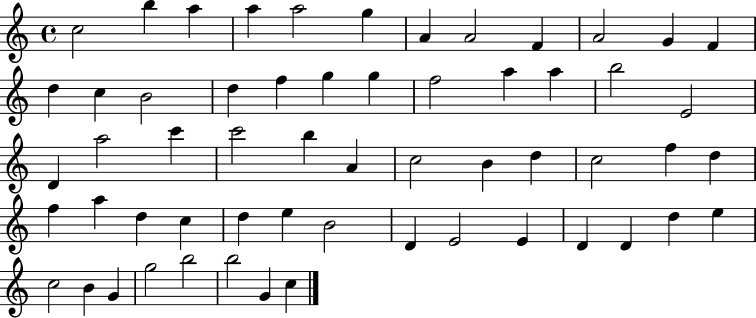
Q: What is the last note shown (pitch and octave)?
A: C5